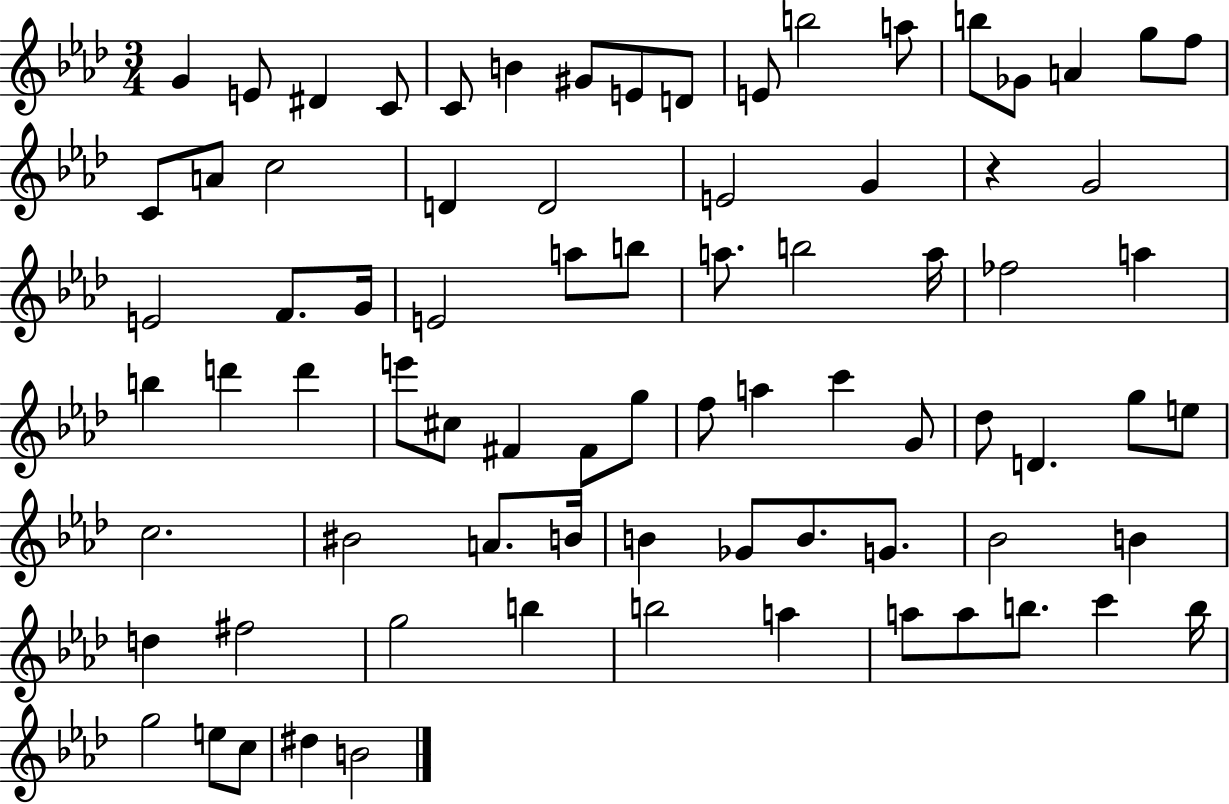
{
  \clef treble
  \numericTimeSignature
  \time 3/4
  \key aes \major
  g'4 e'8 dis'4 c'8 | c'8 b'4 gis'8 e'8 d'8 | e'8 b''2 a''8 | b''8 ges'8 a'4 g''8 f''8 | \break c'8 a'8 c''2 | d'4 d'2 | e'2 g'4 | r4 g'2 | \break e'2 f'8. g'16 | e'2 a''8 b''8 | a''8. b''2 a''16 | fes''2 a''4 | \break b''4 d'''4 d'''4 | e'''8 cis''8 fis'4 fis'8 g''8 | f''8 a''4 c'''4 g'8 | des''8 d'4. g''8 e''8 | \break c''2. | bis'2 a'8. b'16 | b'4 ges'8 b'8. g'8. | bes'2 b'4 | \break d''4 fis''2 | g''2 b''4 | b''2 a''4 | a''8 a''8 b''8. c'''4 b''16 | \break g''2 e''8 c''8 | dis''4 b'2 | \bar "|."
}